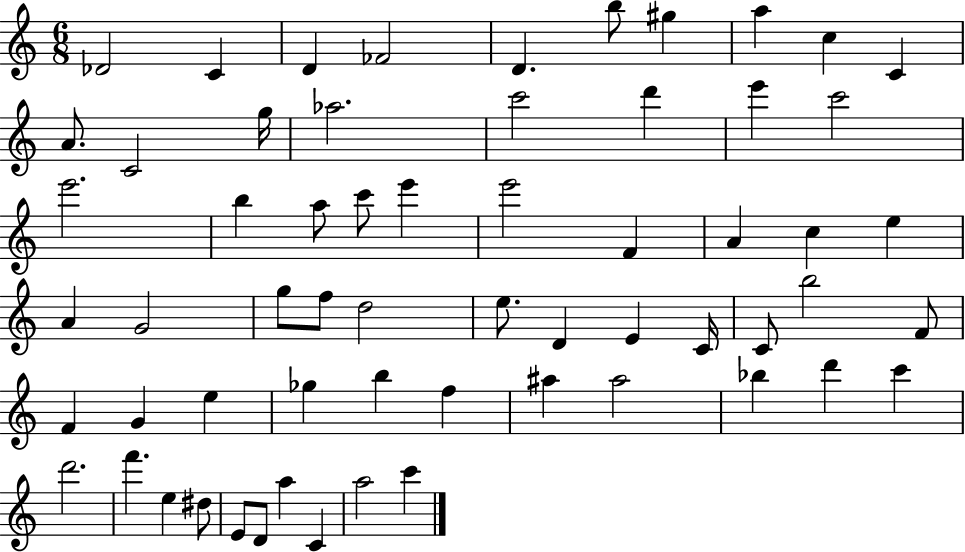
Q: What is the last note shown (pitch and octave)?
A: C6